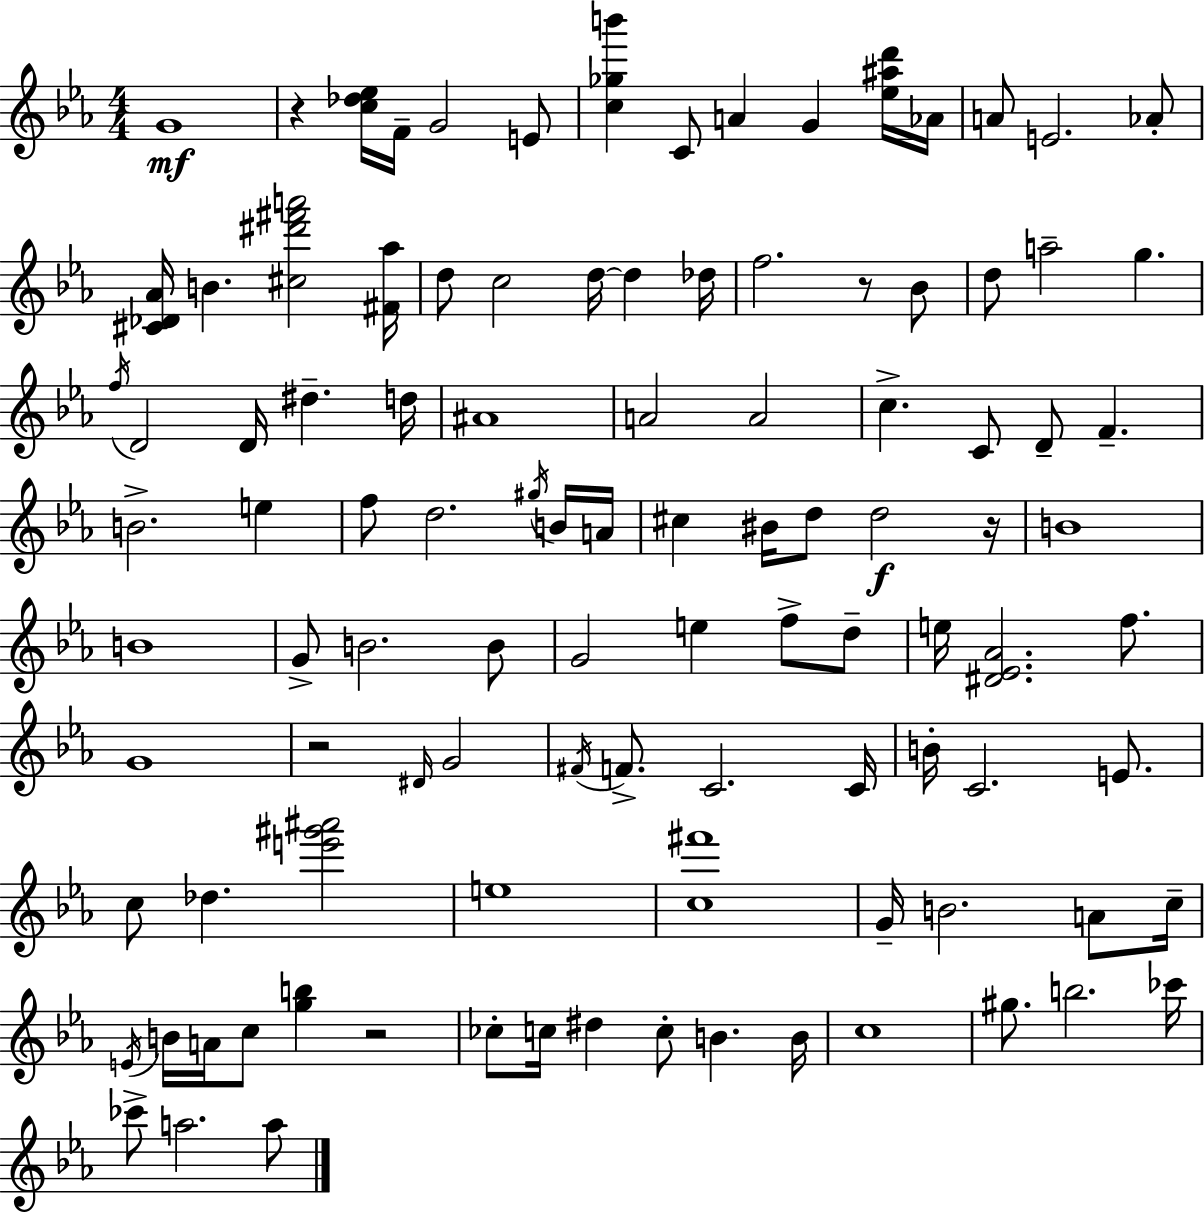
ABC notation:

X:1
T:
M:4/4
L:1/8
K:Cm
!mf!G8 | z2 [c_de]/2 !tenuto!F/2 G4 =E | [c_g=b']2 C =A2 =G2 [e^ad']/2 _A/2 | =A =E6 ._A |
[^C_DA]/2 =B3 [^c^d'^f'=a']4 [^F_a]/2 | d c4 d/2- d2 _d/2 | f6 z B | d !tenuto!=a4 g3 |
{/f/2} D4 D/2 !tenuto!^d3 =d/2 | ^A8 | =A4 =A4 | !accent!c3 C !tenuto!D !tenuto!F3 |
!accent!=B6 =e2 | f d6 {/^g/2} =B/2 =A/2 | ^c2 ^B/2 d !f!d4 z/2 | =B8 |
=B8 | !accent!G =B6 =B | G4 =e2 !accent!f !tenuto!d | =e/2 [^D_EA]6 f3/2 |
G8 | z4 {^D/2} G4 | {/^F/2} !accent!=F3/2 C6 C/2 | .=B/2 C6 =E3/2 |
c _d3 [=e'^g'^a']4 | =e8 | [c^f']8 | !tenuto!G/2 =B6 =A !tenuto!c/2 |
{/=E/2} =B/2 =A/2 c [g=b]2 z4 | ._c =c/2 ^d2 .=c =B3 =B/2 | c8 | ^g3/2 =b6 _c'/2 |
!accent!_c' =a6 =a |]